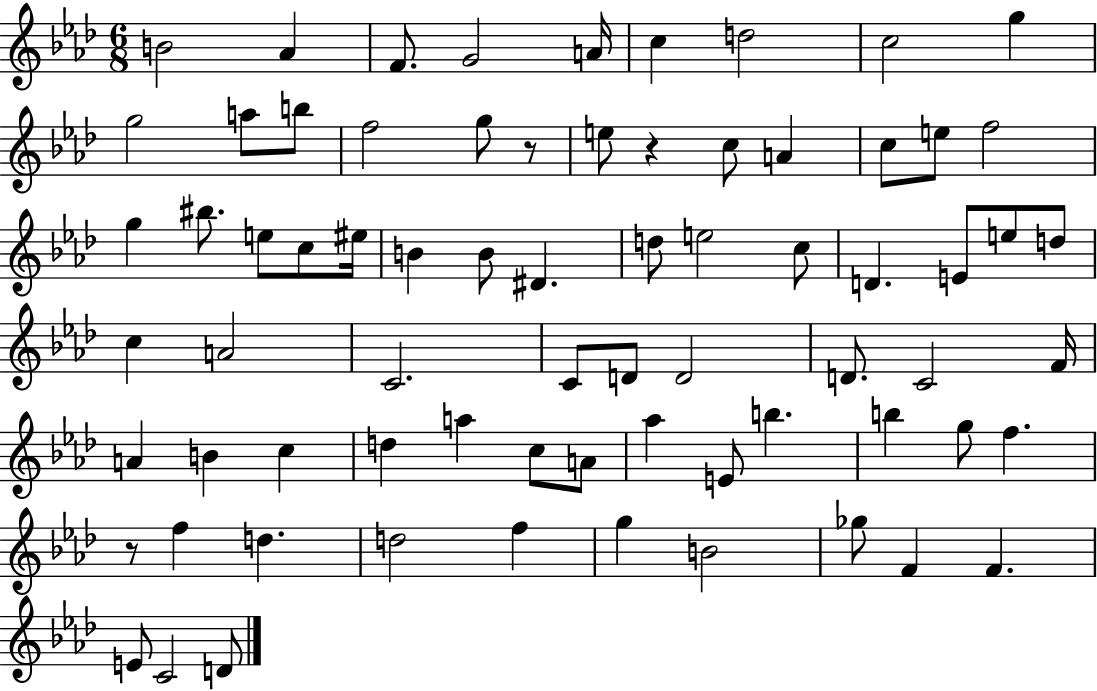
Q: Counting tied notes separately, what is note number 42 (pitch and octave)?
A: D4